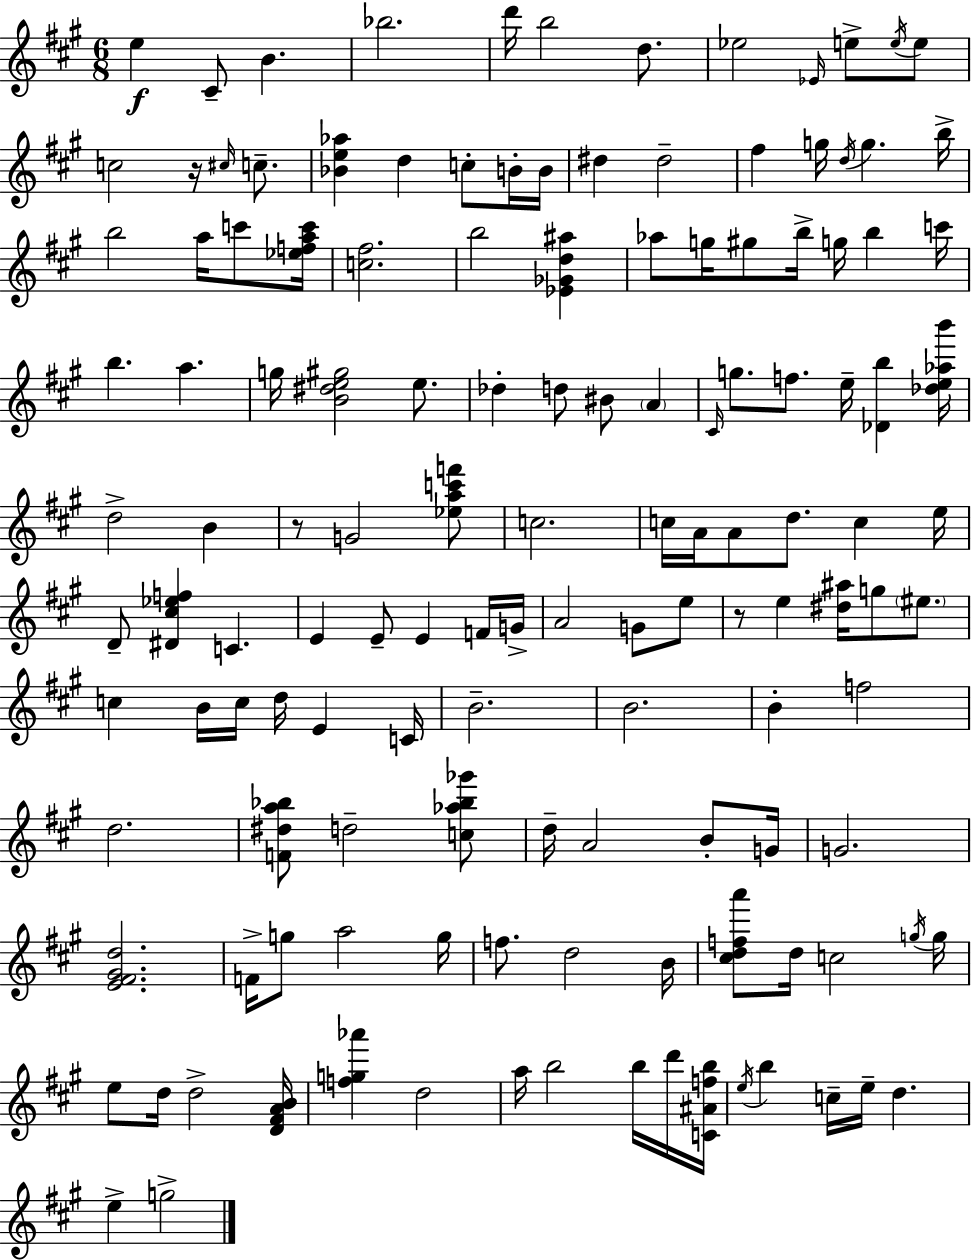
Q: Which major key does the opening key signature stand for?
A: A major